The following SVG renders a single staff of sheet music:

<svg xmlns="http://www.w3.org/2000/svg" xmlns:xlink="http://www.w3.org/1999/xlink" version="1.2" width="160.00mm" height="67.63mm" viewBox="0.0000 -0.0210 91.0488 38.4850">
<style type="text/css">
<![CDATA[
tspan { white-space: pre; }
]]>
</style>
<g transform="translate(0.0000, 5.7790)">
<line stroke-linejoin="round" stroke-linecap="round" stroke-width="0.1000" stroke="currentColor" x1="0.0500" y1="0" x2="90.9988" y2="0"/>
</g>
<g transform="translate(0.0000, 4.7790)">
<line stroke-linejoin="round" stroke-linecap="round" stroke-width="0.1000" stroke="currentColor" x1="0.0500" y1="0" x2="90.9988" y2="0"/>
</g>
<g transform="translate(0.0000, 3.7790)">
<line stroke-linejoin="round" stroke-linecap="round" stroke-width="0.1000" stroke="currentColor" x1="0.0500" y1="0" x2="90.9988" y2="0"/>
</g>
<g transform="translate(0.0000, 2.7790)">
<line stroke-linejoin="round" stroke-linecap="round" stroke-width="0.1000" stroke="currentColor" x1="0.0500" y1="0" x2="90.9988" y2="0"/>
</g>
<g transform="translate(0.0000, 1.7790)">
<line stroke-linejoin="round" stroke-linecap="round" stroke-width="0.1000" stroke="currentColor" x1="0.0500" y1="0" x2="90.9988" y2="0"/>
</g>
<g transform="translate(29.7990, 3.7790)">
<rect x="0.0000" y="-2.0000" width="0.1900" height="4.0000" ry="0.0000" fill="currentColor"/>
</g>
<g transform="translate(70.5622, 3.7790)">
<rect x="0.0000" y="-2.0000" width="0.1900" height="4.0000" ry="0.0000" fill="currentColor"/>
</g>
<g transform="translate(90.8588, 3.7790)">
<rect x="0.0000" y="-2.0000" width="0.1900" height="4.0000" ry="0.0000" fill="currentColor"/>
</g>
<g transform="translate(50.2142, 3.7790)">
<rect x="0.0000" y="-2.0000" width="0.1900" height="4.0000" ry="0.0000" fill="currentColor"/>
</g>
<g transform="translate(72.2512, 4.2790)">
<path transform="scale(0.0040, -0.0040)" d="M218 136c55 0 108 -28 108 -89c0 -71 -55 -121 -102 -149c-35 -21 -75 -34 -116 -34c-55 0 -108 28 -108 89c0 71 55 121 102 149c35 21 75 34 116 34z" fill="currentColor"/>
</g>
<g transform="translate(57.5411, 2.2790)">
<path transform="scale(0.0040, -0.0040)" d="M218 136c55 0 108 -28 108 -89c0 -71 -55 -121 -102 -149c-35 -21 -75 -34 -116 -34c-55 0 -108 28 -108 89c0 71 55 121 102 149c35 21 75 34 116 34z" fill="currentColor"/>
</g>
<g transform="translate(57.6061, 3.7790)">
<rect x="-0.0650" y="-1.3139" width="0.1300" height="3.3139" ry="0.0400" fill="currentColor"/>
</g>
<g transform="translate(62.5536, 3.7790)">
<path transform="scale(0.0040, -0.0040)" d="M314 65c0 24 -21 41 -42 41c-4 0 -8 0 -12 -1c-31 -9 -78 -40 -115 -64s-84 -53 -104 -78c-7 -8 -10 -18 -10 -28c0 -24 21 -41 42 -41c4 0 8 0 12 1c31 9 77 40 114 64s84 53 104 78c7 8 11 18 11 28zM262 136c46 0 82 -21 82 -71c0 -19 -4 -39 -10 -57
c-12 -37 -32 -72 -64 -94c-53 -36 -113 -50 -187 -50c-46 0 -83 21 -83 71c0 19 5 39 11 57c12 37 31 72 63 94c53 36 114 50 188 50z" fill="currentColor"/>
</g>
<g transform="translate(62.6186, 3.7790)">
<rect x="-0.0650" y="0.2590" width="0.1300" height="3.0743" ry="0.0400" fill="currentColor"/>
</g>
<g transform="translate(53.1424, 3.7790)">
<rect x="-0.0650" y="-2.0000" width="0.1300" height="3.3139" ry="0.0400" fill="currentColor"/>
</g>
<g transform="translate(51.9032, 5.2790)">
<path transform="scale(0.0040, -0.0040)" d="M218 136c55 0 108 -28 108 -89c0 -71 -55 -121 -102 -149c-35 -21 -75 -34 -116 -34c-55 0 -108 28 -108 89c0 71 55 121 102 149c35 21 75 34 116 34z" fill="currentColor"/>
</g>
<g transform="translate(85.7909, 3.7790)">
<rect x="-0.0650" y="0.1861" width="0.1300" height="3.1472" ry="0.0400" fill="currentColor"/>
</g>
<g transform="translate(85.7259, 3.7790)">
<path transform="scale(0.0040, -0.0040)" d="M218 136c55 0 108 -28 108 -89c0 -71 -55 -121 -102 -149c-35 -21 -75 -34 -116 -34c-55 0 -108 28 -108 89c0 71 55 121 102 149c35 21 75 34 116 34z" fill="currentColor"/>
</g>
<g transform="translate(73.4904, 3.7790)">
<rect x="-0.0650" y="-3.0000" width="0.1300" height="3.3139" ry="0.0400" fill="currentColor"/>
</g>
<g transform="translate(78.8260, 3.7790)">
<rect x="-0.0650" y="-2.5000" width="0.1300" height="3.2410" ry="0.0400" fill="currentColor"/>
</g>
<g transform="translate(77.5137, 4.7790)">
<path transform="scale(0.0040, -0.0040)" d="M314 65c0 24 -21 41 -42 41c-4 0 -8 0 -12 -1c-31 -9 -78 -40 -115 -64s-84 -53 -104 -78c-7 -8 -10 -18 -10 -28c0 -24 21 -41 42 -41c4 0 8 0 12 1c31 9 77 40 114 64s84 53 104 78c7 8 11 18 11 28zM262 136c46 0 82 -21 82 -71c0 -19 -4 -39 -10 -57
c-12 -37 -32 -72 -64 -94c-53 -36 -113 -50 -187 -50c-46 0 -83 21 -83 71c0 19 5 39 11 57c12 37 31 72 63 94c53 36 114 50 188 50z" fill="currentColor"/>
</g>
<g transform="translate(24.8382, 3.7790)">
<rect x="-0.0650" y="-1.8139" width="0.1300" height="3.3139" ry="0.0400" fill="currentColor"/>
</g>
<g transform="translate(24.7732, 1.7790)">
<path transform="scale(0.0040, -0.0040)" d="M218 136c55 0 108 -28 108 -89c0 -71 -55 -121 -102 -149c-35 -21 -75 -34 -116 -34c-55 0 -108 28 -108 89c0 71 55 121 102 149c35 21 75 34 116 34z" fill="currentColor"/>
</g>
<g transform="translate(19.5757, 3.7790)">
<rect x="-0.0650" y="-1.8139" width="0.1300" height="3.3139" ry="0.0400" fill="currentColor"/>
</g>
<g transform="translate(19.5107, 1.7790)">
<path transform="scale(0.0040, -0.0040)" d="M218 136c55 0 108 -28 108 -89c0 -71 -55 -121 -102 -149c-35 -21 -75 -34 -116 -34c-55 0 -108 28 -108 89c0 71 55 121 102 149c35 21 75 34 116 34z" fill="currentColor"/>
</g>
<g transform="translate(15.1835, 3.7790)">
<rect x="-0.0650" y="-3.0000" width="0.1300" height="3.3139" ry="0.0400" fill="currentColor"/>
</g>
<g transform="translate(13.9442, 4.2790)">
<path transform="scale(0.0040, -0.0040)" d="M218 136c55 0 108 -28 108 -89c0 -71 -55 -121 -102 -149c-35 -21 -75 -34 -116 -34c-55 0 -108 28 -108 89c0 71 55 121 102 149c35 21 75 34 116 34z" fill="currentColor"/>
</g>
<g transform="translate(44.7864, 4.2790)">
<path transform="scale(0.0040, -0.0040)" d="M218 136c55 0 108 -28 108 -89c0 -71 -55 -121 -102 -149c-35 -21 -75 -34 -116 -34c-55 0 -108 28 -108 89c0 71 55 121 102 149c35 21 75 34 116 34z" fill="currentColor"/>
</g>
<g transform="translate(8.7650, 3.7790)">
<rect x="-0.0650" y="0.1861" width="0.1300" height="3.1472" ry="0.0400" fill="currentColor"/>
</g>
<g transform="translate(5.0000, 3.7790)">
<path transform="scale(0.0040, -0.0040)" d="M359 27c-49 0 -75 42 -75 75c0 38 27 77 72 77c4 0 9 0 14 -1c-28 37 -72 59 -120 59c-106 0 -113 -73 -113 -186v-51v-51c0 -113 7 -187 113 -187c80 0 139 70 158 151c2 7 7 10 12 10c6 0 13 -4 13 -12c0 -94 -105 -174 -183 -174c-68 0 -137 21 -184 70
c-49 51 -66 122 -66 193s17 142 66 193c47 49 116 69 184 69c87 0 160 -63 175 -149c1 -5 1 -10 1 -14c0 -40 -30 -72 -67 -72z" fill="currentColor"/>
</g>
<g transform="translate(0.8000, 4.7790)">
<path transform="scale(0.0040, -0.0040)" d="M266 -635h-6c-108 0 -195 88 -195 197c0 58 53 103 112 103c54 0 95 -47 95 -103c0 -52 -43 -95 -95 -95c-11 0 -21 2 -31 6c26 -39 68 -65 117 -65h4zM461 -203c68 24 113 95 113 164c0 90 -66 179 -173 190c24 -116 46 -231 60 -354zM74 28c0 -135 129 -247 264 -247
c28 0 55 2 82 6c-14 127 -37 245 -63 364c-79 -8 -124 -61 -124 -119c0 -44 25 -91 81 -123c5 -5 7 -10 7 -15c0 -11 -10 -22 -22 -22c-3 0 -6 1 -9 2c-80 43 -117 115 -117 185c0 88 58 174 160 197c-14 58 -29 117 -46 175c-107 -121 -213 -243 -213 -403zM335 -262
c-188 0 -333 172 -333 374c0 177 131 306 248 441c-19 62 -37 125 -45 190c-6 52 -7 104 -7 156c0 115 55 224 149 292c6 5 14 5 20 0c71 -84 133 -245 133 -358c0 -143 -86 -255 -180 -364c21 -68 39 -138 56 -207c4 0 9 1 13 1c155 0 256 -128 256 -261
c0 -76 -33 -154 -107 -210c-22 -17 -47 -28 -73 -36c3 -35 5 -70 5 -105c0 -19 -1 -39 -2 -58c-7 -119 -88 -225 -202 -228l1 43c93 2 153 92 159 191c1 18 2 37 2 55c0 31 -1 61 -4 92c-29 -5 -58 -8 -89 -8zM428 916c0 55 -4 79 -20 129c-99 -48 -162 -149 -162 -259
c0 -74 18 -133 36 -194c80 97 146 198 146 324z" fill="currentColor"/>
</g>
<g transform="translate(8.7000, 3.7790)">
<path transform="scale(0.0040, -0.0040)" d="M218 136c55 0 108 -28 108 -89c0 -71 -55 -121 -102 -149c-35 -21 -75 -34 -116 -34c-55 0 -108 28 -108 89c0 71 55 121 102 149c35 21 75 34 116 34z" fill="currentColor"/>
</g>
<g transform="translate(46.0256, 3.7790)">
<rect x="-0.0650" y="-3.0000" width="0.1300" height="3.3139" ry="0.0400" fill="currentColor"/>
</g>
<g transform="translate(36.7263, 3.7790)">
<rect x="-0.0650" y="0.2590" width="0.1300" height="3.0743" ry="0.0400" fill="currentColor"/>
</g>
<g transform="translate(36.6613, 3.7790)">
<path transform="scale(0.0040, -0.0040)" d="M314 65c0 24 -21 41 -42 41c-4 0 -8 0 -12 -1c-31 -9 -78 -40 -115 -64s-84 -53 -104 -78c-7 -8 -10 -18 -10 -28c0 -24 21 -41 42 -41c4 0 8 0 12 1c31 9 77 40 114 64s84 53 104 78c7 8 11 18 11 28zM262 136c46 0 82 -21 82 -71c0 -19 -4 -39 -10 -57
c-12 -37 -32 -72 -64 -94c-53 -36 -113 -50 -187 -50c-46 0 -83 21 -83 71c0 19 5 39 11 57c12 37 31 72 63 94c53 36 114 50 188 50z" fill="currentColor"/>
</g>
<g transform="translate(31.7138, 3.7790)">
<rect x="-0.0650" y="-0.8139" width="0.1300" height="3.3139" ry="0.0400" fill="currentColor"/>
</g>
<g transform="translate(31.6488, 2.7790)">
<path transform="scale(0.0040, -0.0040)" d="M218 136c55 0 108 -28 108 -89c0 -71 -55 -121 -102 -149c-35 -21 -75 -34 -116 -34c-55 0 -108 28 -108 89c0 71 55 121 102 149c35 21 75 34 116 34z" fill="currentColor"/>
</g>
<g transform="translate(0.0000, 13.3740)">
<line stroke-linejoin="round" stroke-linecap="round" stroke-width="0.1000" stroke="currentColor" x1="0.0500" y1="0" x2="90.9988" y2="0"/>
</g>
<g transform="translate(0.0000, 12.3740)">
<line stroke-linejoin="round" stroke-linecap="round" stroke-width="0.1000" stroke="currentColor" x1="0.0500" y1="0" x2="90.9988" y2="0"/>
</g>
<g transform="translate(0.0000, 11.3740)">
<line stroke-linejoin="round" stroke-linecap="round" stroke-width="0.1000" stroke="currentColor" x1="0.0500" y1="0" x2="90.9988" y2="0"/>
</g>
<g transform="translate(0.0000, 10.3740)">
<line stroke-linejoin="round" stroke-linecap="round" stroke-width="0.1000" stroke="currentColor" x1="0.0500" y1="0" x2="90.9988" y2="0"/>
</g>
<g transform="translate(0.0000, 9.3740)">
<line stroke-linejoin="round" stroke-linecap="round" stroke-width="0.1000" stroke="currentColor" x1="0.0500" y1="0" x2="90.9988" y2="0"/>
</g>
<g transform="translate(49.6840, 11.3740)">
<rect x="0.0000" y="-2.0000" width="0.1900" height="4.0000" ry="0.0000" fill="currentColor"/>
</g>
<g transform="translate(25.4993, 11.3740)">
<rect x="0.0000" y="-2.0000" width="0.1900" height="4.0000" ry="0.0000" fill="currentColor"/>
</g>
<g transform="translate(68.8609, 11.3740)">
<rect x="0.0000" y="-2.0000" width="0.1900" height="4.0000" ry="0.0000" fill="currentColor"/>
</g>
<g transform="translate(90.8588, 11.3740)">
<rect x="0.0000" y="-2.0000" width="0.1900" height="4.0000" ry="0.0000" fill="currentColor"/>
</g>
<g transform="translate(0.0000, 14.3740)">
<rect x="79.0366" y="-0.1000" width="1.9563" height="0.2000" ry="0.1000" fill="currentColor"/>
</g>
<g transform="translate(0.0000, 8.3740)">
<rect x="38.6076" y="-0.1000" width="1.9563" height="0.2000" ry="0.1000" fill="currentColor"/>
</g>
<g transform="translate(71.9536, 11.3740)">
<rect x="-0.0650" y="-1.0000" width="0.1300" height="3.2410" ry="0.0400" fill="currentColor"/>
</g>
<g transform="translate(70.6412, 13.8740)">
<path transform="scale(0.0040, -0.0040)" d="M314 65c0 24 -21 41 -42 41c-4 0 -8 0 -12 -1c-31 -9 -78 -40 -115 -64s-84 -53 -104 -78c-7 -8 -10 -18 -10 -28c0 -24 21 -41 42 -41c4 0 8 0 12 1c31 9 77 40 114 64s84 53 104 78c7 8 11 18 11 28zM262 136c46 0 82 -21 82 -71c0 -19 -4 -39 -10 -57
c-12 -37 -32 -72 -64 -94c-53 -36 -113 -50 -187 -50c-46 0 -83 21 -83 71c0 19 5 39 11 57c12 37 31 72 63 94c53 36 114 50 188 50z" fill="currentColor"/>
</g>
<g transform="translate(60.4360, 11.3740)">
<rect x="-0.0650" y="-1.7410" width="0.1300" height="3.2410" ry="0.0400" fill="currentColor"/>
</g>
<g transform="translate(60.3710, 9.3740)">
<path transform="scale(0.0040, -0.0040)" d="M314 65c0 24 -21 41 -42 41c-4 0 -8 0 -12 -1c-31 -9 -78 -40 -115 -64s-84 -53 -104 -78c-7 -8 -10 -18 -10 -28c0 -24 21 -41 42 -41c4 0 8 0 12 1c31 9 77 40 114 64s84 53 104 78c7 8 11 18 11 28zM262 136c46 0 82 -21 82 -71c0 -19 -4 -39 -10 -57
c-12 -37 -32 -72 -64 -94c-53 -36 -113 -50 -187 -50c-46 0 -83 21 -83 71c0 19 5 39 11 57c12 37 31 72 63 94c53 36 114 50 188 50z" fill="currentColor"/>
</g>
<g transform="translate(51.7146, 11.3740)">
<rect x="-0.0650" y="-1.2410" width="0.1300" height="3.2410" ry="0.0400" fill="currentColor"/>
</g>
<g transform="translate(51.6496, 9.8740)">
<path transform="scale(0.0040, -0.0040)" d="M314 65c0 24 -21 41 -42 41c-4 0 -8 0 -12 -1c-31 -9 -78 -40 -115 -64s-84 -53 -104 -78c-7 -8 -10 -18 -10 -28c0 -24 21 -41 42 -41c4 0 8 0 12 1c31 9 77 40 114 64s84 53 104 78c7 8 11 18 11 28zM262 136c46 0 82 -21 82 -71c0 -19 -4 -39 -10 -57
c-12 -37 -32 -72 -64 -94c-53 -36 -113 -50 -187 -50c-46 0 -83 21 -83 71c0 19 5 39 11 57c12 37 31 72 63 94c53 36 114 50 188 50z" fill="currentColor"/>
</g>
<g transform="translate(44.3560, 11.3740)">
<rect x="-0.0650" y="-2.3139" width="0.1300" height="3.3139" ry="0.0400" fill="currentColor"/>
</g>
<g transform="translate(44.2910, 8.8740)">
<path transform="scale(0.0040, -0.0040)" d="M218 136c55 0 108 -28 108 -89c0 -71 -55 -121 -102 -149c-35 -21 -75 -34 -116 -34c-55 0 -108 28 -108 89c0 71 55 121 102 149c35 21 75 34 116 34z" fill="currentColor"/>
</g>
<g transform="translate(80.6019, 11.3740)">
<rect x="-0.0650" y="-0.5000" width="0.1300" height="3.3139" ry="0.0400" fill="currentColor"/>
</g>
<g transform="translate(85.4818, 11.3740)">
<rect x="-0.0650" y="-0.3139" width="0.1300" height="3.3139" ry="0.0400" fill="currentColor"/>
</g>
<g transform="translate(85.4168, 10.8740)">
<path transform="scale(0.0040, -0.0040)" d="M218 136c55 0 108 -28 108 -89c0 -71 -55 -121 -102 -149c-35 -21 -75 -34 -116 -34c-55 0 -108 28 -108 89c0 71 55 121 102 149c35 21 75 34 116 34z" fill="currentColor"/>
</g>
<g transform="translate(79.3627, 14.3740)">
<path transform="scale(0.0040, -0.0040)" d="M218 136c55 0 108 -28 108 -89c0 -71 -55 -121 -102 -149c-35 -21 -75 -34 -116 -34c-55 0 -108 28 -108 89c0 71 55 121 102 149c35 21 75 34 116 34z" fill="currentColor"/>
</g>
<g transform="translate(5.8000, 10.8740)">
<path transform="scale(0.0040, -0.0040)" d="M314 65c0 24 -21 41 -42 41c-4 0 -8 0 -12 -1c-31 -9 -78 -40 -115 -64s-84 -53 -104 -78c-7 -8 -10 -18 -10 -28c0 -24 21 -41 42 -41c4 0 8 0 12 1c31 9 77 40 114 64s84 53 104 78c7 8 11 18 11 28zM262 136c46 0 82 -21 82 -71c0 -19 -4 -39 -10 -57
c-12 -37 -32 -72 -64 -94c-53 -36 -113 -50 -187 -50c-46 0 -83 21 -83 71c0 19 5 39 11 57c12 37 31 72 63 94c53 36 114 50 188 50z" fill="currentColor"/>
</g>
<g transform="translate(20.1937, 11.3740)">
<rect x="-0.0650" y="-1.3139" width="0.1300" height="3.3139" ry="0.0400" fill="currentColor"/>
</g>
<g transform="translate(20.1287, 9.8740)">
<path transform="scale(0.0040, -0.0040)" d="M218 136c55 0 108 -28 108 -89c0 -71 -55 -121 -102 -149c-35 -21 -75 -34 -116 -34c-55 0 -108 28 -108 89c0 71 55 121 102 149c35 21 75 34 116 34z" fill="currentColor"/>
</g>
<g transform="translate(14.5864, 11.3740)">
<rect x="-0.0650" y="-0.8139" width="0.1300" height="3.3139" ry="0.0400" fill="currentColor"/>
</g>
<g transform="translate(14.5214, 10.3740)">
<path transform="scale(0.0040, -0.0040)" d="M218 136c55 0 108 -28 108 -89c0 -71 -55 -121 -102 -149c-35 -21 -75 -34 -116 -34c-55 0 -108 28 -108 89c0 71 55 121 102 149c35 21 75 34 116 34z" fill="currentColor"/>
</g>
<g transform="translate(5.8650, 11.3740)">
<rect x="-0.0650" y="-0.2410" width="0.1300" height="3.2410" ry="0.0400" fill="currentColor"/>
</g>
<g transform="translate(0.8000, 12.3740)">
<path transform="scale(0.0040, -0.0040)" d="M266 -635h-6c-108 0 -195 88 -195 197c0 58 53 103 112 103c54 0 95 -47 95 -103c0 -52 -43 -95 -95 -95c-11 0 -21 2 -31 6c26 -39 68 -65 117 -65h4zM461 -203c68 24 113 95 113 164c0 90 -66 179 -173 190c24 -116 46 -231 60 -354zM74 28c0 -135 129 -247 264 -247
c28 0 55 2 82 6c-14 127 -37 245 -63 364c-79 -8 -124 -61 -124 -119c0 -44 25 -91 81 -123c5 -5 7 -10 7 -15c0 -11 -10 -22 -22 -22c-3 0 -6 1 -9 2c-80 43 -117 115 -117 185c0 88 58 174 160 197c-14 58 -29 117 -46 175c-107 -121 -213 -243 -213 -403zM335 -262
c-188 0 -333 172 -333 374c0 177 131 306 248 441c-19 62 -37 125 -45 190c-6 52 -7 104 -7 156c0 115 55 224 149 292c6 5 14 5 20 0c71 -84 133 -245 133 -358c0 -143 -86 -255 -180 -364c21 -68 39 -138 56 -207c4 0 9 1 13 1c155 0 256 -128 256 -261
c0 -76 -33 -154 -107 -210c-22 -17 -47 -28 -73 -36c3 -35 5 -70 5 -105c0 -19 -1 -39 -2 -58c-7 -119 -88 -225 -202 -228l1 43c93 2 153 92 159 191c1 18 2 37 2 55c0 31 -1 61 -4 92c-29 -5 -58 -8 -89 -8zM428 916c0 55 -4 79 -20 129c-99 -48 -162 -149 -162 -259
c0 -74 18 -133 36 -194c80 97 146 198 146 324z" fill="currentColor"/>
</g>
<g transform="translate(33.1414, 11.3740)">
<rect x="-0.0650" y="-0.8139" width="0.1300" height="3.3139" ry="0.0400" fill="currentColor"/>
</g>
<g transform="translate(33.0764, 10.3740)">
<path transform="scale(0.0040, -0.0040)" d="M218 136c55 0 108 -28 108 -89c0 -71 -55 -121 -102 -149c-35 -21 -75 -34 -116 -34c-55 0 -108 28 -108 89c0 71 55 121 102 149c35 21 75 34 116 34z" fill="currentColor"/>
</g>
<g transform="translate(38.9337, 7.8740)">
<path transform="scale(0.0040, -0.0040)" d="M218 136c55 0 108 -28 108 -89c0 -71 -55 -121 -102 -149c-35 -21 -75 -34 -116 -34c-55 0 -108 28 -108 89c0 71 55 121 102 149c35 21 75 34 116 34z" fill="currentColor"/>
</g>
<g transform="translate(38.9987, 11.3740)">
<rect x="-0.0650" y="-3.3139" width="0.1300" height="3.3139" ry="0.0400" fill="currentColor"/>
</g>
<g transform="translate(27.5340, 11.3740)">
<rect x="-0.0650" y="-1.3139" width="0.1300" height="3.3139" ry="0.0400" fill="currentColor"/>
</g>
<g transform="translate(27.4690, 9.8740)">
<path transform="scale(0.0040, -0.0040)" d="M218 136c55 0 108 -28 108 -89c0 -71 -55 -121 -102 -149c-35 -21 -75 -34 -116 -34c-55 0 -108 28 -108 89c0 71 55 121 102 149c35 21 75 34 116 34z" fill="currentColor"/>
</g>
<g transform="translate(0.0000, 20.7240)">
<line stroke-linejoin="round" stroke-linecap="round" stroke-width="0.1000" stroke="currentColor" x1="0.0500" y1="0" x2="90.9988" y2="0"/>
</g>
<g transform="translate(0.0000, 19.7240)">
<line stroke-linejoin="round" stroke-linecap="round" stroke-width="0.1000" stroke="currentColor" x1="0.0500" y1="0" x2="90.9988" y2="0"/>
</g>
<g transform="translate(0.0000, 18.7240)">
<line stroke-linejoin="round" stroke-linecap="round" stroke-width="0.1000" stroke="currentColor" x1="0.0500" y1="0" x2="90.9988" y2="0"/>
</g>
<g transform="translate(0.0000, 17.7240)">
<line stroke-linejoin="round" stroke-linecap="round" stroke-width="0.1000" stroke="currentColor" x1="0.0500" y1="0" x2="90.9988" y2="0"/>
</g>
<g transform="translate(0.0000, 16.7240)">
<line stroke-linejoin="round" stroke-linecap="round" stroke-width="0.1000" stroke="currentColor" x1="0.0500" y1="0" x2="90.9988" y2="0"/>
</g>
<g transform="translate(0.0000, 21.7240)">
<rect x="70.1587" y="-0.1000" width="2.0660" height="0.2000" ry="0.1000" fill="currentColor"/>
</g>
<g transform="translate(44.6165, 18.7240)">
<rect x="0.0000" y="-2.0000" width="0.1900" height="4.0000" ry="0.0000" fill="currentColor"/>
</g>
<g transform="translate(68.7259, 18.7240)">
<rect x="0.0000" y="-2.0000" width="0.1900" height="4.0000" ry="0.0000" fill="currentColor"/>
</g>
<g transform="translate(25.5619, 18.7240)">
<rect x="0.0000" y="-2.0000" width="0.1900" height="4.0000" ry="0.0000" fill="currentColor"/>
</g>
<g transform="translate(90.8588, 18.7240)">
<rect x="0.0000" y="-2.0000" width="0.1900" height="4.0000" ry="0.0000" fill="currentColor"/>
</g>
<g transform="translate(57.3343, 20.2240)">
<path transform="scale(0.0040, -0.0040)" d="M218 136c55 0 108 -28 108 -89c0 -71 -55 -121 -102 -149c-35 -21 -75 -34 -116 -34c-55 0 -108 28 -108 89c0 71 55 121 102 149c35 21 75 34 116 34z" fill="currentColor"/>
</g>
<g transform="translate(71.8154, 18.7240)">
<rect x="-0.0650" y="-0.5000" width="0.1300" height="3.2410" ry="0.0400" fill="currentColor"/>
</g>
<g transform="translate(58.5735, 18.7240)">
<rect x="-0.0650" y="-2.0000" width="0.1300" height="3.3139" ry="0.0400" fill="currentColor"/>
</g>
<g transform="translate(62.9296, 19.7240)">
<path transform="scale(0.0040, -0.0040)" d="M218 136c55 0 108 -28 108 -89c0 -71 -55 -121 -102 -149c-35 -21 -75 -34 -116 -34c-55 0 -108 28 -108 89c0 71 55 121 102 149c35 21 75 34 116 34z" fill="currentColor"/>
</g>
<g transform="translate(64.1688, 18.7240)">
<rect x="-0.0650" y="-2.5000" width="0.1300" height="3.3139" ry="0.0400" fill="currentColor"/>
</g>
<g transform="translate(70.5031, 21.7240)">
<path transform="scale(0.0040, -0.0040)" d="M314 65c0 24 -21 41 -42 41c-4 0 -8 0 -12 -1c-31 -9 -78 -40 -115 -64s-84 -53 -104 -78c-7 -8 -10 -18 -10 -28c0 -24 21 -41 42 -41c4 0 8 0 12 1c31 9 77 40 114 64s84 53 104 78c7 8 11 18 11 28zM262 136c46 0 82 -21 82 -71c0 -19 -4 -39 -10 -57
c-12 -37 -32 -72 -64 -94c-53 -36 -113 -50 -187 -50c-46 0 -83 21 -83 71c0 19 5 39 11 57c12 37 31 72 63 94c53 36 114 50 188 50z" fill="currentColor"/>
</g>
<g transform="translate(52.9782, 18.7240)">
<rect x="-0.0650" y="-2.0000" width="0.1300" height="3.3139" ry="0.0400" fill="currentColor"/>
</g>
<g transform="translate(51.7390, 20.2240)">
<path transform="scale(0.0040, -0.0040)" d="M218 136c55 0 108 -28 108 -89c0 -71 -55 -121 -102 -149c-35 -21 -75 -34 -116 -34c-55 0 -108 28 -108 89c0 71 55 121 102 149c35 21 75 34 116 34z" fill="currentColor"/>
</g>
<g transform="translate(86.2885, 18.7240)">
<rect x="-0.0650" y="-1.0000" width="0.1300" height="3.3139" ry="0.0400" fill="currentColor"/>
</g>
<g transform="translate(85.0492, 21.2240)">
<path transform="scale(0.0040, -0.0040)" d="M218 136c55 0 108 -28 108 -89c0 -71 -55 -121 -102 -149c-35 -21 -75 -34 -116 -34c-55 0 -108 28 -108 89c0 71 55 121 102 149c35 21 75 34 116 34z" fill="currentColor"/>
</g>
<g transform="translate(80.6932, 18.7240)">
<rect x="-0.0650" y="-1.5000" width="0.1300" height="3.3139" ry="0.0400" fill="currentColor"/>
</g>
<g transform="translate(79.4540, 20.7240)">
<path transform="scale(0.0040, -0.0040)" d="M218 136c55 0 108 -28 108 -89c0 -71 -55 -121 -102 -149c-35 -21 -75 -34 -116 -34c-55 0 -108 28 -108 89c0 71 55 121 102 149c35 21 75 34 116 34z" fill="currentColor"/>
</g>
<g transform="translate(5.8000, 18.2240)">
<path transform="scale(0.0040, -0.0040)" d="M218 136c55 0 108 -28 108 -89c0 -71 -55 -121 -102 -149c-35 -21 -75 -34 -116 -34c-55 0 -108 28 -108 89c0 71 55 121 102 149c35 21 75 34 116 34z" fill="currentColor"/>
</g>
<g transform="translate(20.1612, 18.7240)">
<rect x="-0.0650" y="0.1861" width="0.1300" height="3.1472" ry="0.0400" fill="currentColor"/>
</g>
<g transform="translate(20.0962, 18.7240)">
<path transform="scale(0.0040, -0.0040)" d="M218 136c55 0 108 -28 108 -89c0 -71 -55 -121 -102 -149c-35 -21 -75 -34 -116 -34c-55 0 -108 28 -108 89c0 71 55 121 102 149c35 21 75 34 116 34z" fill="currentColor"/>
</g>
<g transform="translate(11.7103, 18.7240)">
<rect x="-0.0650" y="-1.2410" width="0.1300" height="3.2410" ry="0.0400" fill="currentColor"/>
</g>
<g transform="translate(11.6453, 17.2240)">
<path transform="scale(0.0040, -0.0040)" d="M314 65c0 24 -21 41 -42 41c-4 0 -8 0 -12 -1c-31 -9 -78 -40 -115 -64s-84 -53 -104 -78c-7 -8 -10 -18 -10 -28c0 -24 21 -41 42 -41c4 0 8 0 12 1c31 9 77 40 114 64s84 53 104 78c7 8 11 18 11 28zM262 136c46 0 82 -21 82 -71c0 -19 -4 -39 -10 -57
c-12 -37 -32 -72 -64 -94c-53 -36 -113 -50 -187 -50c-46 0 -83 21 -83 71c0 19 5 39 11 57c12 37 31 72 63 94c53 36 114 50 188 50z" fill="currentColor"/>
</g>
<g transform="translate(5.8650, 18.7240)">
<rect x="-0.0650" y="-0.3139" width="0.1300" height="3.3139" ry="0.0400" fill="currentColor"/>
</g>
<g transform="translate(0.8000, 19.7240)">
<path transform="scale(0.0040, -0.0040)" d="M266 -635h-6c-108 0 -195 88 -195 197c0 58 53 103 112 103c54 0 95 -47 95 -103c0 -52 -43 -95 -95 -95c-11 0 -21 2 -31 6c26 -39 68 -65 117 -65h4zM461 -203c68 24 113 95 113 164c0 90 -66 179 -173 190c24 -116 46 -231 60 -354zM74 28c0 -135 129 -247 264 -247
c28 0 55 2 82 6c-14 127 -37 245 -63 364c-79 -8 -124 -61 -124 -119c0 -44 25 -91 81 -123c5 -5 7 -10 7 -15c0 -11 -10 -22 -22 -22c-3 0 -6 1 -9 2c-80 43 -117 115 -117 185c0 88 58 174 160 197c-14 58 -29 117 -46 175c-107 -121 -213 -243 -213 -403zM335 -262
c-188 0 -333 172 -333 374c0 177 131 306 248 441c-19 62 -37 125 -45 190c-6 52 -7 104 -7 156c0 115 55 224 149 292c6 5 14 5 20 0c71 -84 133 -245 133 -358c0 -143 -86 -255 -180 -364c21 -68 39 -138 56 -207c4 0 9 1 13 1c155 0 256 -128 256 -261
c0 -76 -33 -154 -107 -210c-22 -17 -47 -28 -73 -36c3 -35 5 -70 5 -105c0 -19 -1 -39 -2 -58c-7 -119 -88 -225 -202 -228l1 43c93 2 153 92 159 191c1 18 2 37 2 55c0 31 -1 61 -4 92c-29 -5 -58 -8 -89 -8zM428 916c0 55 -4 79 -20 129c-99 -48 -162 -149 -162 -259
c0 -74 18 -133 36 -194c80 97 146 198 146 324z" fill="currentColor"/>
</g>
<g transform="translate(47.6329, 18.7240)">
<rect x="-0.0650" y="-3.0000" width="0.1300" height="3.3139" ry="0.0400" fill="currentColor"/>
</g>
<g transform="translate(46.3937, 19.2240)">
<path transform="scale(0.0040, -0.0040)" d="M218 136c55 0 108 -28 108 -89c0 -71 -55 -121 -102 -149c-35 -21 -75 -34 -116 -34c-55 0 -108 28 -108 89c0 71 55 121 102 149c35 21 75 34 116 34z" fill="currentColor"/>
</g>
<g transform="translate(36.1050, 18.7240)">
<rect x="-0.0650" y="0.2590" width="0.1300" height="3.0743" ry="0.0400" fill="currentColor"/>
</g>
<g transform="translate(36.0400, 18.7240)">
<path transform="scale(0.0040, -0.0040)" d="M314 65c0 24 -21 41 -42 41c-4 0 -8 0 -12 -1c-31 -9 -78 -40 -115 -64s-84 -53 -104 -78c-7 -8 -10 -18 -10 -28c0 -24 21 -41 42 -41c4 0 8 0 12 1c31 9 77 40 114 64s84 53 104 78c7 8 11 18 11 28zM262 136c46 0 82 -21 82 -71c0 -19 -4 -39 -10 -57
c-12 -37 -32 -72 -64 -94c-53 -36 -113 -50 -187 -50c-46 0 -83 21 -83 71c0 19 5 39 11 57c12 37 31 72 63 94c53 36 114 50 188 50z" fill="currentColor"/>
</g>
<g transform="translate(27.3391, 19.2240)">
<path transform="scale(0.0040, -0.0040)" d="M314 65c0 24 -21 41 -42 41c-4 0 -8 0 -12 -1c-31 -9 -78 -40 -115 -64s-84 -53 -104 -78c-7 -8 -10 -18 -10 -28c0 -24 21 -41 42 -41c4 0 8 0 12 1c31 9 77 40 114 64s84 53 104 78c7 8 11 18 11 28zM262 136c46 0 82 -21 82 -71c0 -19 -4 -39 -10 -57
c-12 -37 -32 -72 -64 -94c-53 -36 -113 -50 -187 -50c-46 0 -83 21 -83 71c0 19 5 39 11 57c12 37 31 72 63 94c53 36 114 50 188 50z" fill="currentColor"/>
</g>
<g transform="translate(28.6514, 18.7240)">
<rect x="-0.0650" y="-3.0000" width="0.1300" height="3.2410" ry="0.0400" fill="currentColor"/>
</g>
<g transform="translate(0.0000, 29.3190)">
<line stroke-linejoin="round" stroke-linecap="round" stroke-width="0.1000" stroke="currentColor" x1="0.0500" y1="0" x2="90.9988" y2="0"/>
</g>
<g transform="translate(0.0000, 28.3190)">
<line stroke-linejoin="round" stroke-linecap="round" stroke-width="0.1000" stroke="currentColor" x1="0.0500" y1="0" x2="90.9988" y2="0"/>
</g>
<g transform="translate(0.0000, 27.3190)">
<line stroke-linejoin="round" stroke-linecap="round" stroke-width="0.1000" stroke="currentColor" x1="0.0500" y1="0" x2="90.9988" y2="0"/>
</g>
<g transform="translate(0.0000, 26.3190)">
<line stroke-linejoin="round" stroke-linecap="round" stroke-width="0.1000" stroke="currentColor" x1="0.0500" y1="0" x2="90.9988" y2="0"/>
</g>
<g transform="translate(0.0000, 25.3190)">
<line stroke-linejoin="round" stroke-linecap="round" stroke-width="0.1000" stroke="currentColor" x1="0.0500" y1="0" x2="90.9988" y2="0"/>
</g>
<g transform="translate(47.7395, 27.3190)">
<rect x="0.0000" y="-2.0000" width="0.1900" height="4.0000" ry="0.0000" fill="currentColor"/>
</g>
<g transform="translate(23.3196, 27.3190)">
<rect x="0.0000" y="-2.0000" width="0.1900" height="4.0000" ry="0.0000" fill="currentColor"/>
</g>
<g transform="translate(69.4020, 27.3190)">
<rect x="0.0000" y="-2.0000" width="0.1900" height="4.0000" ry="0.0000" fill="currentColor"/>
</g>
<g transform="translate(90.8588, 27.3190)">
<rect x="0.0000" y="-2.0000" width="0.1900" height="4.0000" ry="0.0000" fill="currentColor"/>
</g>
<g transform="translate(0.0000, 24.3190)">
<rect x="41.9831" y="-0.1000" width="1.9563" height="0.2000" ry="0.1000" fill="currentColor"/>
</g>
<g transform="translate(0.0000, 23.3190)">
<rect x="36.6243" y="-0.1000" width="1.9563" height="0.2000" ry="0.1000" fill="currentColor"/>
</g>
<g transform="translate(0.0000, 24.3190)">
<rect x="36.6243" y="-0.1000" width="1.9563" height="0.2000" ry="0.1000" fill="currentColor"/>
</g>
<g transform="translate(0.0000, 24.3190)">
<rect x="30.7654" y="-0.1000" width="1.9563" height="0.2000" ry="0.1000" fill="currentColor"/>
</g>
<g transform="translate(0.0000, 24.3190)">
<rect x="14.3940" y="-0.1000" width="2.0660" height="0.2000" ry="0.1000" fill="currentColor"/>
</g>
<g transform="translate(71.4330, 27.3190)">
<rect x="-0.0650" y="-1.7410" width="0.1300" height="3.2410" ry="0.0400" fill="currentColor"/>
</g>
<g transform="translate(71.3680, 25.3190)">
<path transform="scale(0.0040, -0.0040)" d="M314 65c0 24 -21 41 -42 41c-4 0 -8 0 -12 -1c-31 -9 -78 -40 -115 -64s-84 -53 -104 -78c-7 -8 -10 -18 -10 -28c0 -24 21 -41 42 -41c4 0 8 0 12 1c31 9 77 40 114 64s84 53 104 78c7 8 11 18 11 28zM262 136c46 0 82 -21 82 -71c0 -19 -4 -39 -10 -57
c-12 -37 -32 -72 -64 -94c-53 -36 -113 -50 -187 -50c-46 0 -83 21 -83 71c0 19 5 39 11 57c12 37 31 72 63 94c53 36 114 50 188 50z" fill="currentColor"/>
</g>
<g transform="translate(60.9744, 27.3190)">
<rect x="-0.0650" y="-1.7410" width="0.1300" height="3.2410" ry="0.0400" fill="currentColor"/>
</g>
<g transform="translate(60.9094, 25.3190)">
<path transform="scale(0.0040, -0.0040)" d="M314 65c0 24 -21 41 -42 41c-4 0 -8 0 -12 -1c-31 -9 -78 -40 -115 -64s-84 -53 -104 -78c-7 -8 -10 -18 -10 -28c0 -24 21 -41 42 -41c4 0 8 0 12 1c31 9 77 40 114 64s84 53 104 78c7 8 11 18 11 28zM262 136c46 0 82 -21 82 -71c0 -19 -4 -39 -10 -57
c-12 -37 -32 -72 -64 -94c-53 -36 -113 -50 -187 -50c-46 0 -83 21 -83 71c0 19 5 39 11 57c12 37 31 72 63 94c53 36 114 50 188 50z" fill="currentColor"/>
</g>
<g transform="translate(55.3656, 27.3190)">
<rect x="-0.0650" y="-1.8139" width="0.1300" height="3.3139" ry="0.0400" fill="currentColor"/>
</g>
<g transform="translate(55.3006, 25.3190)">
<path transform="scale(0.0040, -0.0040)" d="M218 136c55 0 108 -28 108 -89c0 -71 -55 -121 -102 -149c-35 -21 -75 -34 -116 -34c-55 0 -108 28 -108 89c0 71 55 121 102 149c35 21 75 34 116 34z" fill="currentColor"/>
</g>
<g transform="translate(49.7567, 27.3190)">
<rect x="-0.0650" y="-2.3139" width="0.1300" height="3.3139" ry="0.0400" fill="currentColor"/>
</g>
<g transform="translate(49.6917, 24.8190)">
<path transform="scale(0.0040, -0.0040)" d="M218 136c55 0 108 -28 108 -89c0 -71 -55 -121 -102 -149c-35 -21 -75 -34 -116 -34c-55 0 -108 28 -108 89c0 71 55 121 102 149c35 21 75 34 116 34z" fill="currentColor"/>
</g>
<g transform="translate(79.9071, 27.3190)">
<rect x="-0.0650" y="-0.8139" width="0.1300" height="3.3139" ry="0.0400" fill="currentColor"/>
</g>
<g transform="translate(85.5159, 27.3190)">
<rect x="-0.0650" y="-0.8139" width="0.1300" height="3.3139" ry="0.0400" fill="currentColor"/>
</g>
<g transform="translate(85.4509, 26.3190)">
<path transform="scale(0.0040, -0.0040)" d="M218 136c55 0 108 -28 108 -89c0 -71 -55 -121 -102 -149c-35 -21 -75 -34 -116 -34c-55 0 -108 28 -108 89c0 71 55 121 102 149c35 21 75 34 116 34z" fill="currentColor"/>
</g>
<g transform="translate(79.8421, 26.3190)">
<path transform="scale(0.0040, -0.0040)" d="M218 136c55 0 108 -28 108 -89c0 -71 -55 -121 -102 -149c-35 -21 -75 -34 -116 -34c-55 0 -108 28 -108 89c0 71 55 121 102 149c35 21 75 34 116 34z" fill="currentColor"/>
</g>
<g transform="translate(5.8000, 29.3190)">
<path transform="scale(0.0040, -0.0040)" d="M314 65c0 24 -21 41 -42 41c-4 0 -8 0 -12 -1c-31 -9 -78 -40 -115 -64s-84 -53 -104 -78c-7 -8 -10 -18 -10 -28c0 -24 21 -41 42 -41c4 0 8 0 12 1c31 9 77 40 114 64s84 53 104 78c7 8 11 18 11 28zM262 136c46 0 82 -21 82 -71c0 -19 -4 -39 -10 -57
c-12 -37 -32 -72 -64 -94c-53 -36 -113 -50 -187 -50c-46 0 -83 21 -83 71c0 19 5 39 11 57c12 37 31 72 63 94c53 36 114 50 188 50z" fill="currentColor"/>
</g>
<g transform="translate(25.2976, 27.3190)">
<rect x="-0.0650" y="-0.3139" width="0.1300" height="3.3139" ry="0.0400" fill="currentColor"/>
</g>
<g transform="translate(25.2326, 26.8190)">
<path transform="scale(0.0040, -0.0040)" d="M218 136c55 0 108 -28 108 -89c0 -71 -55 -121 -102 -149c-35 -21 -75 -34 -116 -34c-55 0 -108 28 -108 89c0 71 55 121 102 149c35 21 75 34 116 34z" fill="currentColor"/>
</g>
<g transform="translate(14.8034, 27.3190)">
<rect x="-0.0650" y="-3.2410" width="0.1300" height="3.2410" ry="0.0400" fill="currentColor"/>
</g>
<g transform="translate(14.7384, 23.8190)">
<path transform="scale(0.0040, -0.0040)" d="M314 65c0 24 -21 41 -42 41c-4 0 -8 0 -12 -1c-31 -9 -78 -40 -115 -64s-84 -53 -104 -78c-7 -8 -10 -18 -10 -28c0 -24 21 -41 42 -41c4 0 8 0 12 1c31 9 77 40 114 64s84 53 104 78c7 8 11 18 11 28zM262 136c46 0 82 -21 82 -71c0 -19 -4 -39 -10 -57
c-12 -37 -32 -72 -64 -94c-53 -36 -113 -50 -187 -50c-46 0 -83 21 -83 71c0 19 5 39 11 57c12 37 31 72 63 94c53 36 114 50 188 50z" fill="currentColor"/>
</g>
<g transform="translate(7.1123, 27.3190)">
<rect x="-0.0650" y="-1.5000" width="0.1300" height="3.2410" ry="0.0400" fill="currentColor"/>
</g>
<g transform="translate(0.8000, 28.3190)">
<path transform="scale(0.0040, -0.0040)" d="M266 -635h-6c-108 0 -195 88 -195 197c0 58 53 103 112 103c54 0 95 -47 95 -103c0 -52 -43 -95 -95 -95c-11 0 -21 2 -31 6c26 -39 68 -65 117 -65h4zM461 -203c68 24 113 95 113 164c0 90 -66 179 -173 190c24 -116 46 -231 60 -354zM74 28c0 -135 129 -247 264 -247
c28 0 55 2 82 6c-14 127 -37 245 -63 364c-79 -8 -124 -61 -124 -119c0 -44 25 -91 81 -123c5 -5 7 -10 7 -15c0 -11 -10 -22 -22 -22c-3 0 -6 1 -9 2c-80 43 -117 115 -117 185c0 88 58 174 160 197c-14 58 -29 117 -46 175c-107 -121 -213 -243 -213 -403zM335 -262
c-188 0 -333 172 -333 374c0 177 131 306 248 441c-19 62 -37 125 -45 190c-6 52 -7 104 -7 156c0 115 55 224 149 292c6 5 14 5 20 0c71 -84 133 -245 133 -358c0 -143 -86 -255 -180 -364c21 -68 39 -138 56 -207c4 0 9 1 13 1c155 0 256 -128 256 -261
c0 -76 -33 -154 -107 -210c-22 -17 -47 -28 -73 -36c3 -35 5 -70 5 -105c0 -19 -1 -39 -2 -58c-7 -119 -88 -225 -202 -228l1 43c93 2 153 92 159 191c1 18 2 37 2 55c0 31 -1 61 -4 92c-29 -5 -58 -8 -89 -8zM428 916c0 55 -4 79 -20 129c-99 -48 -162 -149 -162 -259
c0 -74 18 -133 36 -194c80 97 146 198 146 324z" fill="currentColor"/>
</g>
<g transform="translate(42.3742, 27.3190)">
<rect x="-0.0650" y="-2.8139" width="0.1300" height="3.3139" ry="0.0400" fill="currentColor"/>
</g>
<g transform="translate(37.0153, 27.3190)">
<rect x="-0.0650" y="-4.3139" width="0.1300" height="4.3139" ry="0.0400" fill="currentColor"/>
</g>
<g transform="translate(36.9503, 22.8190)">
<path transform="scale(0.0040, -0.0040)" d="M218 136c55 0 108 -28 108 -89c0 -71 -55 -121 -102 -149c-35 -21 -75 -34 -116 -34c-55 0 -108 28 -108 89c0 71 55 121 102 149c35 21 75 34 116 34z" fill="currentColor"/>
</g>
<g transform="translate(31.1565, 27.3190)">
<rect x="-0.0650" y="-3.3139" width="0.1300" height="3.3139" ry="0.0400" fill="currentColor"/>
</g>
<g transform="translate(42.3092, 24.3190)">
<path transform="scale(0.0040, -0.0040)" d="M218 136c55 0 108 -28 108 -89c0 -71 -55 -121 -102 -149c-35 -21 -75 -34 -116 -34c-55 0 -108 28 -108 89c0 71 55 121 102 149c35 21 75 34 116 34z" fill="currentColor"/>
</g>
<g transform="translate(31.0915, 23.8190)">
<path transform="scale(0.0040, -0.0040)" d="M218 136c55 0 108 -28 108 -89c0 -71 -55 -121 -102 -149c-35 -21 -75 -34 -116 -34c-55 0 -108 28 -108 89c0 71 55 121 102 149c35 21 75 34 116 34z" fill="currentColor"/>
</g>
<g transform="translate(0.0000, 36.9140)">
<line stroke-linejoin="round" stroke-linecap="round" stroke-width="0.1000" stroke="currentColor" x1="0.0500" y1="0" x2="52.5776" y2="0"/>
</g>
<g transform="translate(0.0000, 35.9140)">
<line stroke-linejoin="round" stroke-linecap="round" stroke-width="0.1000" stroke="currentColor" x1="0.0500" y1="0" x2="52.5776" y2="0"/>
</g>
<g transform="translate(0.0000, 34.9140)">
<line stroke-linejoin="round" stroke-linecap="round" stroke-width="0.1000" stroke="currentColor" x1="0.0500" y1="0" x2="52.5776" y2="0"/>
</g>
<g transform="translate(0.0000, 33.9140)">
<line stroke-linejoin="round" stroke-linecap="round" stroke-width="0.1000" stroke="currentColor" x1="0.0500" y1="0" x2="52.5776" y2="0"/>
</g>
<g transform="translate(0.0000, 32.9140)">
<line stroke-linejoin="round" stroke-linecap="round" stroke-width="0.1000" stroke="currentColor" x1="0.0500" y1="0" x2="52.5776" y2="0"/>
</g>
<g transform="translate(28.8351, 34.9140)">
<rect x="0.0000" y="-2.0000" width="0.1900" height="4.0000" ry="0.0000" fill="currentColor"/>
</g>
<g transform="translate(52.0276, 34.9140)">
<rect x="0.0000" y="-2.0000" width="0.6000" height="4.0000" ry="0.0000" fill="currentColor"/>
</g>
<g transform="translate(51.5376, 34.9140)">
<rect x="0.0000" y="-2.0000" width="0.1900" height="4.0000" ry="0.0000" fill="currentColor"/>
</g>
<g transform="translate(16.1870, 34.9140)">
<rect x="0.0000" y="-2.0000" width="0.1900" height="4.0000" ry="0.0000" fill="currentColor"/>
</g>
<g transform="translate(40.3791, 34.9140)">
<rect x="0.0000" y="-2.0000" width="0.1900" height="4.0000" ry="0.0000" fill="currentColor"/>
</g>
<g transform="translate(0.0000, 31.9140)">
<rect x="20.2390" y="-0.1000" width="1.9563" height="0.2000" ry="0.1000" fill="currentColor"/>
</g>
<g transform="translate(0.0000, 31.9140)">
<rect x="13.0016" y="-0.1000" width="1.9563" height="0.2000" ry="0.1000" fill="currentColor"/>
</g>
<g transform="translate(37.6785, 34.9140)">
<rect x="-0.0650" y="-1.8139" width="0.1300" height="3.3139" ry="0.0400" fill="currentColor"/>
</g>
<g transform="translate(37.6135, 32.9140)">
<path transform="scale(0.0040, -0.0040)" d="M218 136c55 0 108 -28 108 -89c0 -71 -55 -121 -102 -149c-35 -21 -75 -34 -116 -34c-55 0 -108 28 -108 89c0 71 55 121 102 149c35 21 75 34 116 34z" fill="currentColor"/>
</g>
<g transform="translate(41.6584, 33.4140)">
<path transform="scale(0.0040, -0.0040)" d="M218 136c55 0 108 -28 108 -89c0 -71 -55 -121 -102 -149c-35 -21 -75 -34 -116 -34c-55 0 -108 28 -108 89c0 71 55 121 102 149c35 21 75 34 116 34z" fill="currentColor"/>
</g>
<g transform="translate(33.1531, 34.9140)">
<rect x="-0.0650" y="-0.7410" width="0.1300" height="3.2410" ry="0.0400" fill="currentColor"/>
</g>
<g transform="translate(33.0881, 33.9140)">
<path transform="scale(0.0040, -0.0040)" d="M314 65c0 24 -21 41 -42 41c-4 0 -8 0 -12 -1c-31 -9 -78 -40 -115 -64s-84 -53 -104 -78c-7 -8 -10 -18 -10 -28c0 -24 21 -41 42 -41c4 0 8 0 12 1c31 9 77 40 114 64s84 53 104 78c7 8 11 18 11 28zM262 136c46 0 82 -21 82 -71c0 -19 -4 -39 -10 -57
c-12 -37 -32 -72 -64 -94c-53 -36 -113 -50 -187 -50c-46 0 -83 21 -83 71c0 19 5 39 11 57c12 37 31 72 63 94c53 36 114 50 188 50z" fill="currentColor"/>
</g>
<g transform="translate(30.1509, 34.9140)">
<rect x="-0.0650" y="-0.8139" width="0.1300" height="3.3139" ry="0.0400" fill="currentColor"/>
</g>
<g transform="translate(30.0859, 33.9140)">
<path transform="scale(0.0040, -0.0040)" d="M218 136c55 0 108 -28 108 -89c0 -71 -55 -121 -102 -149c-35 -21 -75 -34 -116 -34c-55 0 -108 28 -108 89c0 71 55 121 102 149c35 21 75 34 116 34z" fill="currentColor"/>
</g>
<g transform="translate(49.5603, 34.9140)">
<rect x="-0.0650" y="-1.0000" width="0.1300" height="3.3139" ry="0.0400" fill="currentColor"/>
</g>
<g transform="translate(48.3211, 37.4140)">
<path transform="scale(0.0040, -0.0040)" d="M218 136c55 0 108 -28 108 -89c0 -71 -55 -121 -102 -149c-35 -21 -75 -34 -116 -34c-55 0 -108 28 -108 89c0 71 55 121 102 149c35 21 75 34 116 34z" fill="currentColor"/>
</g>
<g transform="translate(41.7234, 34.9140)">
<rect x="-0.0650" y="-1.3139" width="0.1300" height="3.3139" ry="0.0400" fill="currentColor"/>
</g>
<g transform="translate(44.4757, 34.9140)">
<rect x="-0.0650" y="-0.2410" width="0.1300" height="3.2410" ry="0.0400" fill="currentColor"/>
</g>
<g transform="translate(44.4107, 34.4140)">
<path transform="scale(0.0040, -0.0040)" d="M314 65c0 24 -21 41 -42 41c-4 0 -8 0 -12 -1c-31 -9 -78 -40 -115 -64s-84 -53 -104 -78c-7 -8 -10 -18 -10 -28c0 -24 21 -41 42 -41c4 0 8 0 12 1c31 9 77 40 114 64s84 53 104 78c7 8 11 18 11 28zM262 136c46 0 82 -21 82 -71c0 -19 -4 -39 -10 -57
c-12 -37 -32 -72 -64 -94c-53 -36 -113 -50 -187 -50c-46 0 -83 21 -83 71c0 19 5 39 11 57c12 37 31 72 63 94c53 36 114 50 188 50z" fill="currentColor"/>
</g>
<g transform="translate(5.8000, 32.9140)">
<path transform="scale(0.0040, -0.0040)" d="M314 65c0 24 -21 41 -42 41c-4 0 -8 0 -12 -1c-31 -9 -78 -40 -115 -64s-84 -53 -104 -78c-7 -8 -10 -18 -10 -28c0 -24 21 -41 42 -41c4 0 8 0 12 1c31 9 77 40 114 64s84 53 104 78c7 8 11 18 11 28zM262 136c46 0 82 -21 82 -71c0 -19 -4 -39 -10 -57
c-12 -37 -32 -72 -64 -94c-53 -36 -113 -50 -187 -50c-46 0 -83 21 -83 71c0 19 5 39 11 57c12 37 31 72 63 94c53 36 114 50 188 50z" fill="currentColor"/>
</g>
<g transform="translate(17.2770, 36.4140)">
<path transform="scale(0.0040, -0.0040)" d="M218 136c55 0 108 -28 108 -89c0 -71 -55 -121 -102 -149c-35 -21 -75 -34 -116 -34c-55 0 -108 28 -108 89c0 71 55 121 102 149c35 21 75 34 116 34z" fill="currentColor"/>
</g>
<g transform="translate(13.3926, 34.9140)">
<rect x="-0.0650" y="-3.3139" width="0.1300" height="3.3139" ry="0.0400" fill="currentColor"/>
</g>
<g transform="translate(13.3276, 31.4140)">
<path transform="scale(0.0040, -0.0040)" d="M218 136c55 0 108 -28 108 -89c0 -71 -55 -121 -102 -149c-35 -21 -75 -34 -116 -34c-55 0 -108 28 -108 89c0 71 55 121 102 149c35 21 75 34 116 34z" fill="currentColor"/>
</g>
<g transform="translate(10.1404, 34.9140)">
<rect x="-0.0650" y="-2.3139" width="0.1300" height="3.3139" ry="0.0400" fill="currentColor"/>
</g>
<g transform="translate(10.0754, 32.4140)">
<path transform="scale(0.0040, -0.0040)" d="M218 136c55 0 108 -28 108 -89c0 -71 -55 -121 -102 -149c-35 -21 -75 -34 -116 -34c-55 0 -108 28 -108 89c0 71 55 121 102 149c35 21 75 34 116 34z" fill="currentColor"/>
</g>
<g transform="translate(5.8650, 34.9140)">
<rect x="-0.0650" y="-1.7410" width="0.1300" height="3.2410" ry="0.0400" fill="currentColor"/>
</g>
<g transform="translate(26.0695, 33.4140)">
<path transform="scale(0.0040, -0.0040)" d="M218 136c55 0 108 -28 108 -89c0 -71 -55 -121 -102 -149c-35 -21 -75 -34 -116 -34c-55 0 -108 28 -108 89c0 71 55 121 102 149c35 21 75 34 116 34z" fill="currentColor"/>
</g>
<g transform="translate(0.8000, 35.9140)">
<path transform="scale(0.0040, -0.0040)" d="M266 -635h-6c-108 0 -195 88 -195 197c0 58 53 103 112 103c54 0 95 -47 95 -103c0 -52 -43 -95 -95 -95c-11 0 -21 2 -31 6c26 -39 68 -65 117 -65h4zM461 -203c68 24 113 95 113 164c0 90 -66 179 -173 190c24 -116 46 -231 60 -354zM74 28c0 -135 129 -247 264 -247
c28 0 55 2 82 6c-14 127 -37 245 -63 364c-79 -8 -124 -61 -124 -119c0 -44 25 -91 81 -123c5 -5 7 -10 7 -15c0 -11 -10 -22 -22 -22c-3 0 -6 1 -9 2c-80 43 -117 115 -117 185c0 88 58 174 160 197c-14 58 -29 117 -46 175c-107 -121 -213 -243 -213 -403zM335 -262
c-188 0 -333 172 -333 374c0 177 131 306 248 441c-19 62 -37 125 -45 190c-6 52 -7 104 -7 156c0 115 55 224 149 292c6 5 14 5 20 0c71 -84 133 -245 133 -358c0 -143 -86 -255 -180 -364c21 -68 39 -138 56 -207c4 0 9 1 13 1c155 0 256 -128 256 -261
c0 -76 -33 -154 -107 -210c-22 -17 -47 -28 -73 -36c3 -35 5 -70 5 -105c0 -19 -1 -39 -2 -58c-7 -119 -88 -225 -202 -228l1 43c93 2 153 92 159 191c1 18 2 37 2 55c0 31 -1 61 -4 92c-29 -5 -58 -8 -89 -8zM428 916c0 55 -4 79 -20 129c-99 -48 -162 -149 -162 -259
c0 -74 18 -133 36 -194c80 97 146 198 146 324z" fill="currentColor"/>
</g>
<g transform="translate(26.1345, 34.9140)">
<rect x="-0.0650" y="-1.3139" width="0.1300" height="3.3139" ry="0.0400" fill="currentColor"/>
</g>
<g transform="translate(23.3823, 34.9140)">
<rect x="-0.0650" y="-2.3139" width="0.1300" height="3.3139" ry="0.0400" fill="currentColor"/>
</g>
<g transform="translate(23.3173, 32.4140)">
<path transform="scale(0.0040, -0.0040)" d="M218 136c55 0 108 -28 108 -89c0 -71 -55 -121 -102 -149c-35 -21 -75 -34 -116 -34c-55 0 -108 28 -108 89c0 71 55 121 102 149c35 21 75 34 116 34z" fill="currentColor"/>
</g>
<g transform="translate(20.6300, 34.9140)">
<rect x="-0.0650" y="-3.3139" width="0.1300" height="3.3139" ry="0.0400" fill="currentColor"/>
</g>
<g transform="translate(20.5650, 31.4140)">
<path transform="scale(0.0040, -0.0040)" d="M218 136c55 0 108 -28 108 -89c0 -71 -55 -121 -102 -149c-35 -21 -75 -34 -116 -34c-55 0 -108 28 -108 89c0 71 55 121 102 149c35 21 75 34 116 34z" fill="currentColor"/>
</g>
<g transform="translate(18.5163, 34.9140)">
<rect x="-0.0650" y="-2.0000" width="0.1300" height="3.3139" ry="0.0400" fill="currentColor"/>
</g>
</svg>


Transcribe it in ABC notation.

X:1
T:
M:C
L:1/8
K:C
B2 A2 f2 f2 | d2 B4 A2 | F2 e2 B4 | A2 G4 B2 |
c4 d2 e2 | e2 d2 b2 g2 | e4 f4 | D4 C2 c2 |
c2 e4 B2 | A4 B4 | A2 F2 F2 G2 | C4 E2 D2 |
E4 b4 | c2 b2 d'2 a2 | g2 f2 f4 | f4 d2 d2 |
f4 g2 b2 | F2 b2 g2 e2 | d2 d4 f2 | e2 c4 D2 |]